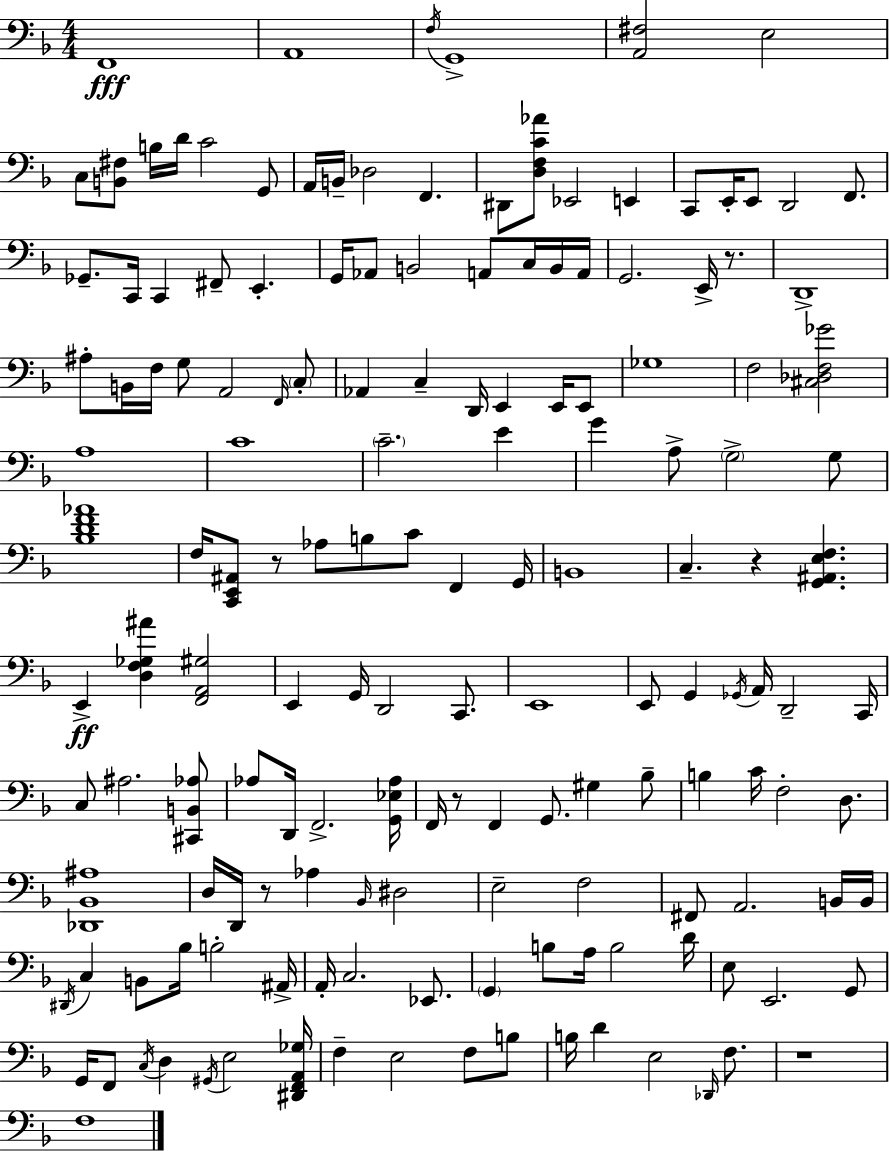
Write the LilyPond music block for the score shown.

{
  \clef bass
  \numericTimeSignature
  \time 4/4
  \key d \minor
  f,1\fff | a,1 | \acciaccatura { f16 } g,1-> | <a, fis>2 e2 | \break c8 <b, fis>8 b16 d'16 c'2 g,8 | a,16 b,16-- des2 f,4. | dis,8 <d f c' aes'>8 ees,2 e,4 | c,8 e,16-. e,8 d,2 f,8. | \break ges,8.-- c,16 c,4 fis,8-- e,4.-. | g,16 aes,8 b,2 a,8 c16 b,16 a,16 | g,2. e,16-> r8. | d,1-> | \break ais8-. b,16 f16 g8 a,2 \grace { f,16 } \parenthesize c8-. | aes,4 c4-- d,16 e,4 e,16 e,8 | ges1 | f2 <cis des f ges'>2 | \break a1 | c'1 | \parenthesize c'2.-- e'4 | g'4 a8-> \parenthesize g2-> g8 | \break <bes d' f' aes'>1 | f16 <c, e, ais,>8 r8 aes8 b8 c'8 f,4 g,16 | b,1 | c4.-- r4 <g, ais, e f>4. | \break e,4->\ff <d f ges ais'>4 <f, a, gis>2 | e,4 g,16 d,2 c,8. | e,1 | e,8 g,4 \acciaccatura { ges,16 } a,16 d,2-- c,16 | \break c8 ais2. <cis, b, aes>8 | aes8 d,16 f,2.-> <g, ees aes>16 | f,16 r8 f,4 g,8. gis4 bes8-- | b4 c'16 f2-. d8. | \break <des, bes, ais>1 | d16 d,16 r8 aes4 \grace { bes,16 } dis2 | e2-- f2 | fis,8 a,2. b,16 b,16 | \break \acciaccatura { dis,16 } c4 b,8 bes16 b2-. ais,16-> | a,16-. c2. ees,8. | \parenthesize g,4 b8 a16 b2 d'16 | e8 e,2. g,8 | \break g,16 f,8 \acciaccatura { c16 } d4 \acciaccatura { gis,16 } e2 <dis, f, a, ges>16 | f4-- e2 f8 b8 | b16 d'4 e2 \grace { des,16 } f8. | r1 | \break f1 | \bar "|."
}